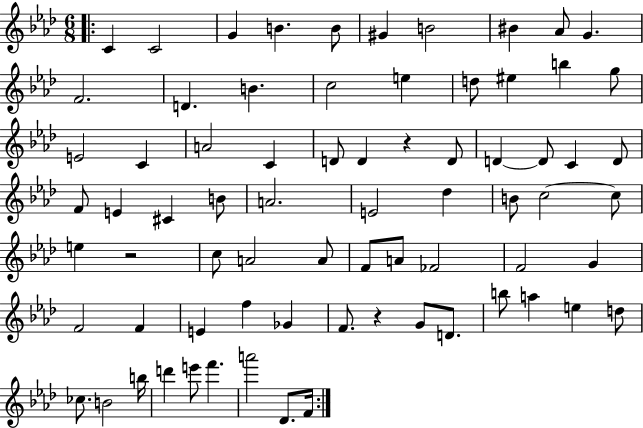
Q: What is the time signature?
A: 6/8